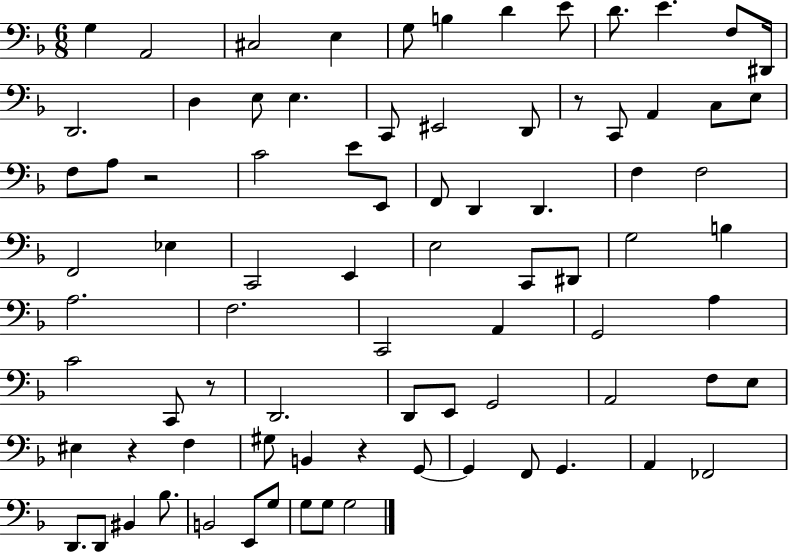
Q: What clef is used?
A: bass